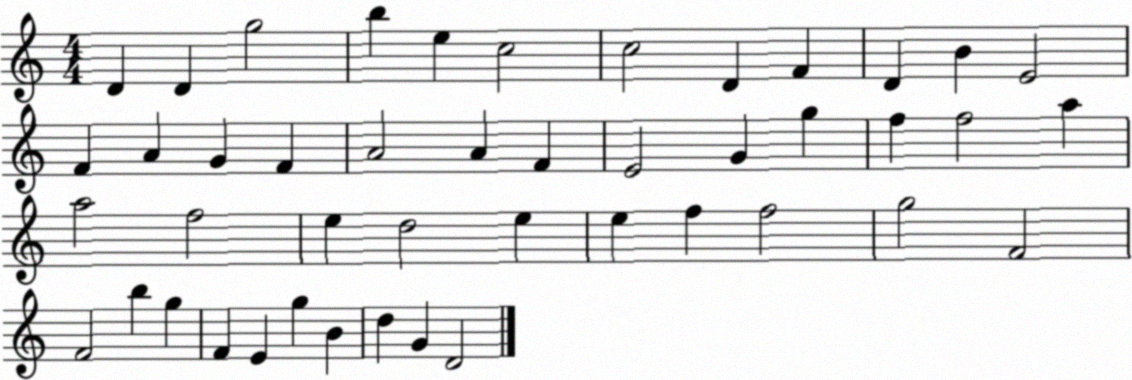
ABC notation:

X:1
T:
M:4/4
L:1/8
K:C
D2 D2 g4 | b2 e2 c4 | c4 D2 F2 | D2 B2 E4 |
F2 A2 G2 F2 | A4 A2 F2 | E4 G2 g2 | f2 f4 a2 |
a4 f4 | e2 d4 e2 | e2 f2 f4 | g4 F4 |
F4 b2 g2 | F2 E2 g2 B2 | d2 G2 D4 |]